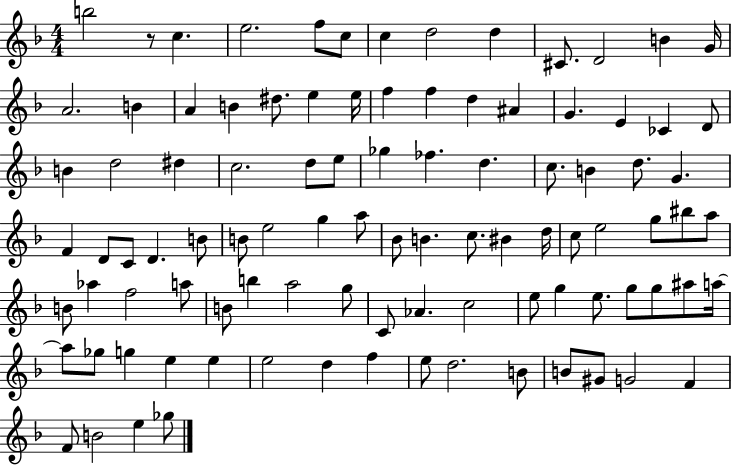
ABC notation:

X:1
T:
M:4/4
L:1/8
K:F
=b4 z c3 | e6 f c | c2 d4 d2 | ^C3/2 D4 =B2 G/2 |
A6 =B2 | A2 =B2 ^d3/2 e2 e/2 | f2 f2 d2 ^A2 | G3 E2 _C2 D |
=B2 d4 ^d2 | c6 d e | _g2 _f3 d3 | c3/2 =B2 d3/2 G3 |
F2 D C D3 =B | =B e4 g2 a | B =B3 c3/2 ^B2 d/2 | c e4 g ^b a |
=B _a2 f4 =a | =B =b2 a4 g | C _A3 c4 | e g2 e3/2 g g ^a =a/2- |
a _g =g2 e2 e2 | e4 d2 f2 | e d6 =B | =B ^G =G4 F2 |
F =B4 e2 _g |]